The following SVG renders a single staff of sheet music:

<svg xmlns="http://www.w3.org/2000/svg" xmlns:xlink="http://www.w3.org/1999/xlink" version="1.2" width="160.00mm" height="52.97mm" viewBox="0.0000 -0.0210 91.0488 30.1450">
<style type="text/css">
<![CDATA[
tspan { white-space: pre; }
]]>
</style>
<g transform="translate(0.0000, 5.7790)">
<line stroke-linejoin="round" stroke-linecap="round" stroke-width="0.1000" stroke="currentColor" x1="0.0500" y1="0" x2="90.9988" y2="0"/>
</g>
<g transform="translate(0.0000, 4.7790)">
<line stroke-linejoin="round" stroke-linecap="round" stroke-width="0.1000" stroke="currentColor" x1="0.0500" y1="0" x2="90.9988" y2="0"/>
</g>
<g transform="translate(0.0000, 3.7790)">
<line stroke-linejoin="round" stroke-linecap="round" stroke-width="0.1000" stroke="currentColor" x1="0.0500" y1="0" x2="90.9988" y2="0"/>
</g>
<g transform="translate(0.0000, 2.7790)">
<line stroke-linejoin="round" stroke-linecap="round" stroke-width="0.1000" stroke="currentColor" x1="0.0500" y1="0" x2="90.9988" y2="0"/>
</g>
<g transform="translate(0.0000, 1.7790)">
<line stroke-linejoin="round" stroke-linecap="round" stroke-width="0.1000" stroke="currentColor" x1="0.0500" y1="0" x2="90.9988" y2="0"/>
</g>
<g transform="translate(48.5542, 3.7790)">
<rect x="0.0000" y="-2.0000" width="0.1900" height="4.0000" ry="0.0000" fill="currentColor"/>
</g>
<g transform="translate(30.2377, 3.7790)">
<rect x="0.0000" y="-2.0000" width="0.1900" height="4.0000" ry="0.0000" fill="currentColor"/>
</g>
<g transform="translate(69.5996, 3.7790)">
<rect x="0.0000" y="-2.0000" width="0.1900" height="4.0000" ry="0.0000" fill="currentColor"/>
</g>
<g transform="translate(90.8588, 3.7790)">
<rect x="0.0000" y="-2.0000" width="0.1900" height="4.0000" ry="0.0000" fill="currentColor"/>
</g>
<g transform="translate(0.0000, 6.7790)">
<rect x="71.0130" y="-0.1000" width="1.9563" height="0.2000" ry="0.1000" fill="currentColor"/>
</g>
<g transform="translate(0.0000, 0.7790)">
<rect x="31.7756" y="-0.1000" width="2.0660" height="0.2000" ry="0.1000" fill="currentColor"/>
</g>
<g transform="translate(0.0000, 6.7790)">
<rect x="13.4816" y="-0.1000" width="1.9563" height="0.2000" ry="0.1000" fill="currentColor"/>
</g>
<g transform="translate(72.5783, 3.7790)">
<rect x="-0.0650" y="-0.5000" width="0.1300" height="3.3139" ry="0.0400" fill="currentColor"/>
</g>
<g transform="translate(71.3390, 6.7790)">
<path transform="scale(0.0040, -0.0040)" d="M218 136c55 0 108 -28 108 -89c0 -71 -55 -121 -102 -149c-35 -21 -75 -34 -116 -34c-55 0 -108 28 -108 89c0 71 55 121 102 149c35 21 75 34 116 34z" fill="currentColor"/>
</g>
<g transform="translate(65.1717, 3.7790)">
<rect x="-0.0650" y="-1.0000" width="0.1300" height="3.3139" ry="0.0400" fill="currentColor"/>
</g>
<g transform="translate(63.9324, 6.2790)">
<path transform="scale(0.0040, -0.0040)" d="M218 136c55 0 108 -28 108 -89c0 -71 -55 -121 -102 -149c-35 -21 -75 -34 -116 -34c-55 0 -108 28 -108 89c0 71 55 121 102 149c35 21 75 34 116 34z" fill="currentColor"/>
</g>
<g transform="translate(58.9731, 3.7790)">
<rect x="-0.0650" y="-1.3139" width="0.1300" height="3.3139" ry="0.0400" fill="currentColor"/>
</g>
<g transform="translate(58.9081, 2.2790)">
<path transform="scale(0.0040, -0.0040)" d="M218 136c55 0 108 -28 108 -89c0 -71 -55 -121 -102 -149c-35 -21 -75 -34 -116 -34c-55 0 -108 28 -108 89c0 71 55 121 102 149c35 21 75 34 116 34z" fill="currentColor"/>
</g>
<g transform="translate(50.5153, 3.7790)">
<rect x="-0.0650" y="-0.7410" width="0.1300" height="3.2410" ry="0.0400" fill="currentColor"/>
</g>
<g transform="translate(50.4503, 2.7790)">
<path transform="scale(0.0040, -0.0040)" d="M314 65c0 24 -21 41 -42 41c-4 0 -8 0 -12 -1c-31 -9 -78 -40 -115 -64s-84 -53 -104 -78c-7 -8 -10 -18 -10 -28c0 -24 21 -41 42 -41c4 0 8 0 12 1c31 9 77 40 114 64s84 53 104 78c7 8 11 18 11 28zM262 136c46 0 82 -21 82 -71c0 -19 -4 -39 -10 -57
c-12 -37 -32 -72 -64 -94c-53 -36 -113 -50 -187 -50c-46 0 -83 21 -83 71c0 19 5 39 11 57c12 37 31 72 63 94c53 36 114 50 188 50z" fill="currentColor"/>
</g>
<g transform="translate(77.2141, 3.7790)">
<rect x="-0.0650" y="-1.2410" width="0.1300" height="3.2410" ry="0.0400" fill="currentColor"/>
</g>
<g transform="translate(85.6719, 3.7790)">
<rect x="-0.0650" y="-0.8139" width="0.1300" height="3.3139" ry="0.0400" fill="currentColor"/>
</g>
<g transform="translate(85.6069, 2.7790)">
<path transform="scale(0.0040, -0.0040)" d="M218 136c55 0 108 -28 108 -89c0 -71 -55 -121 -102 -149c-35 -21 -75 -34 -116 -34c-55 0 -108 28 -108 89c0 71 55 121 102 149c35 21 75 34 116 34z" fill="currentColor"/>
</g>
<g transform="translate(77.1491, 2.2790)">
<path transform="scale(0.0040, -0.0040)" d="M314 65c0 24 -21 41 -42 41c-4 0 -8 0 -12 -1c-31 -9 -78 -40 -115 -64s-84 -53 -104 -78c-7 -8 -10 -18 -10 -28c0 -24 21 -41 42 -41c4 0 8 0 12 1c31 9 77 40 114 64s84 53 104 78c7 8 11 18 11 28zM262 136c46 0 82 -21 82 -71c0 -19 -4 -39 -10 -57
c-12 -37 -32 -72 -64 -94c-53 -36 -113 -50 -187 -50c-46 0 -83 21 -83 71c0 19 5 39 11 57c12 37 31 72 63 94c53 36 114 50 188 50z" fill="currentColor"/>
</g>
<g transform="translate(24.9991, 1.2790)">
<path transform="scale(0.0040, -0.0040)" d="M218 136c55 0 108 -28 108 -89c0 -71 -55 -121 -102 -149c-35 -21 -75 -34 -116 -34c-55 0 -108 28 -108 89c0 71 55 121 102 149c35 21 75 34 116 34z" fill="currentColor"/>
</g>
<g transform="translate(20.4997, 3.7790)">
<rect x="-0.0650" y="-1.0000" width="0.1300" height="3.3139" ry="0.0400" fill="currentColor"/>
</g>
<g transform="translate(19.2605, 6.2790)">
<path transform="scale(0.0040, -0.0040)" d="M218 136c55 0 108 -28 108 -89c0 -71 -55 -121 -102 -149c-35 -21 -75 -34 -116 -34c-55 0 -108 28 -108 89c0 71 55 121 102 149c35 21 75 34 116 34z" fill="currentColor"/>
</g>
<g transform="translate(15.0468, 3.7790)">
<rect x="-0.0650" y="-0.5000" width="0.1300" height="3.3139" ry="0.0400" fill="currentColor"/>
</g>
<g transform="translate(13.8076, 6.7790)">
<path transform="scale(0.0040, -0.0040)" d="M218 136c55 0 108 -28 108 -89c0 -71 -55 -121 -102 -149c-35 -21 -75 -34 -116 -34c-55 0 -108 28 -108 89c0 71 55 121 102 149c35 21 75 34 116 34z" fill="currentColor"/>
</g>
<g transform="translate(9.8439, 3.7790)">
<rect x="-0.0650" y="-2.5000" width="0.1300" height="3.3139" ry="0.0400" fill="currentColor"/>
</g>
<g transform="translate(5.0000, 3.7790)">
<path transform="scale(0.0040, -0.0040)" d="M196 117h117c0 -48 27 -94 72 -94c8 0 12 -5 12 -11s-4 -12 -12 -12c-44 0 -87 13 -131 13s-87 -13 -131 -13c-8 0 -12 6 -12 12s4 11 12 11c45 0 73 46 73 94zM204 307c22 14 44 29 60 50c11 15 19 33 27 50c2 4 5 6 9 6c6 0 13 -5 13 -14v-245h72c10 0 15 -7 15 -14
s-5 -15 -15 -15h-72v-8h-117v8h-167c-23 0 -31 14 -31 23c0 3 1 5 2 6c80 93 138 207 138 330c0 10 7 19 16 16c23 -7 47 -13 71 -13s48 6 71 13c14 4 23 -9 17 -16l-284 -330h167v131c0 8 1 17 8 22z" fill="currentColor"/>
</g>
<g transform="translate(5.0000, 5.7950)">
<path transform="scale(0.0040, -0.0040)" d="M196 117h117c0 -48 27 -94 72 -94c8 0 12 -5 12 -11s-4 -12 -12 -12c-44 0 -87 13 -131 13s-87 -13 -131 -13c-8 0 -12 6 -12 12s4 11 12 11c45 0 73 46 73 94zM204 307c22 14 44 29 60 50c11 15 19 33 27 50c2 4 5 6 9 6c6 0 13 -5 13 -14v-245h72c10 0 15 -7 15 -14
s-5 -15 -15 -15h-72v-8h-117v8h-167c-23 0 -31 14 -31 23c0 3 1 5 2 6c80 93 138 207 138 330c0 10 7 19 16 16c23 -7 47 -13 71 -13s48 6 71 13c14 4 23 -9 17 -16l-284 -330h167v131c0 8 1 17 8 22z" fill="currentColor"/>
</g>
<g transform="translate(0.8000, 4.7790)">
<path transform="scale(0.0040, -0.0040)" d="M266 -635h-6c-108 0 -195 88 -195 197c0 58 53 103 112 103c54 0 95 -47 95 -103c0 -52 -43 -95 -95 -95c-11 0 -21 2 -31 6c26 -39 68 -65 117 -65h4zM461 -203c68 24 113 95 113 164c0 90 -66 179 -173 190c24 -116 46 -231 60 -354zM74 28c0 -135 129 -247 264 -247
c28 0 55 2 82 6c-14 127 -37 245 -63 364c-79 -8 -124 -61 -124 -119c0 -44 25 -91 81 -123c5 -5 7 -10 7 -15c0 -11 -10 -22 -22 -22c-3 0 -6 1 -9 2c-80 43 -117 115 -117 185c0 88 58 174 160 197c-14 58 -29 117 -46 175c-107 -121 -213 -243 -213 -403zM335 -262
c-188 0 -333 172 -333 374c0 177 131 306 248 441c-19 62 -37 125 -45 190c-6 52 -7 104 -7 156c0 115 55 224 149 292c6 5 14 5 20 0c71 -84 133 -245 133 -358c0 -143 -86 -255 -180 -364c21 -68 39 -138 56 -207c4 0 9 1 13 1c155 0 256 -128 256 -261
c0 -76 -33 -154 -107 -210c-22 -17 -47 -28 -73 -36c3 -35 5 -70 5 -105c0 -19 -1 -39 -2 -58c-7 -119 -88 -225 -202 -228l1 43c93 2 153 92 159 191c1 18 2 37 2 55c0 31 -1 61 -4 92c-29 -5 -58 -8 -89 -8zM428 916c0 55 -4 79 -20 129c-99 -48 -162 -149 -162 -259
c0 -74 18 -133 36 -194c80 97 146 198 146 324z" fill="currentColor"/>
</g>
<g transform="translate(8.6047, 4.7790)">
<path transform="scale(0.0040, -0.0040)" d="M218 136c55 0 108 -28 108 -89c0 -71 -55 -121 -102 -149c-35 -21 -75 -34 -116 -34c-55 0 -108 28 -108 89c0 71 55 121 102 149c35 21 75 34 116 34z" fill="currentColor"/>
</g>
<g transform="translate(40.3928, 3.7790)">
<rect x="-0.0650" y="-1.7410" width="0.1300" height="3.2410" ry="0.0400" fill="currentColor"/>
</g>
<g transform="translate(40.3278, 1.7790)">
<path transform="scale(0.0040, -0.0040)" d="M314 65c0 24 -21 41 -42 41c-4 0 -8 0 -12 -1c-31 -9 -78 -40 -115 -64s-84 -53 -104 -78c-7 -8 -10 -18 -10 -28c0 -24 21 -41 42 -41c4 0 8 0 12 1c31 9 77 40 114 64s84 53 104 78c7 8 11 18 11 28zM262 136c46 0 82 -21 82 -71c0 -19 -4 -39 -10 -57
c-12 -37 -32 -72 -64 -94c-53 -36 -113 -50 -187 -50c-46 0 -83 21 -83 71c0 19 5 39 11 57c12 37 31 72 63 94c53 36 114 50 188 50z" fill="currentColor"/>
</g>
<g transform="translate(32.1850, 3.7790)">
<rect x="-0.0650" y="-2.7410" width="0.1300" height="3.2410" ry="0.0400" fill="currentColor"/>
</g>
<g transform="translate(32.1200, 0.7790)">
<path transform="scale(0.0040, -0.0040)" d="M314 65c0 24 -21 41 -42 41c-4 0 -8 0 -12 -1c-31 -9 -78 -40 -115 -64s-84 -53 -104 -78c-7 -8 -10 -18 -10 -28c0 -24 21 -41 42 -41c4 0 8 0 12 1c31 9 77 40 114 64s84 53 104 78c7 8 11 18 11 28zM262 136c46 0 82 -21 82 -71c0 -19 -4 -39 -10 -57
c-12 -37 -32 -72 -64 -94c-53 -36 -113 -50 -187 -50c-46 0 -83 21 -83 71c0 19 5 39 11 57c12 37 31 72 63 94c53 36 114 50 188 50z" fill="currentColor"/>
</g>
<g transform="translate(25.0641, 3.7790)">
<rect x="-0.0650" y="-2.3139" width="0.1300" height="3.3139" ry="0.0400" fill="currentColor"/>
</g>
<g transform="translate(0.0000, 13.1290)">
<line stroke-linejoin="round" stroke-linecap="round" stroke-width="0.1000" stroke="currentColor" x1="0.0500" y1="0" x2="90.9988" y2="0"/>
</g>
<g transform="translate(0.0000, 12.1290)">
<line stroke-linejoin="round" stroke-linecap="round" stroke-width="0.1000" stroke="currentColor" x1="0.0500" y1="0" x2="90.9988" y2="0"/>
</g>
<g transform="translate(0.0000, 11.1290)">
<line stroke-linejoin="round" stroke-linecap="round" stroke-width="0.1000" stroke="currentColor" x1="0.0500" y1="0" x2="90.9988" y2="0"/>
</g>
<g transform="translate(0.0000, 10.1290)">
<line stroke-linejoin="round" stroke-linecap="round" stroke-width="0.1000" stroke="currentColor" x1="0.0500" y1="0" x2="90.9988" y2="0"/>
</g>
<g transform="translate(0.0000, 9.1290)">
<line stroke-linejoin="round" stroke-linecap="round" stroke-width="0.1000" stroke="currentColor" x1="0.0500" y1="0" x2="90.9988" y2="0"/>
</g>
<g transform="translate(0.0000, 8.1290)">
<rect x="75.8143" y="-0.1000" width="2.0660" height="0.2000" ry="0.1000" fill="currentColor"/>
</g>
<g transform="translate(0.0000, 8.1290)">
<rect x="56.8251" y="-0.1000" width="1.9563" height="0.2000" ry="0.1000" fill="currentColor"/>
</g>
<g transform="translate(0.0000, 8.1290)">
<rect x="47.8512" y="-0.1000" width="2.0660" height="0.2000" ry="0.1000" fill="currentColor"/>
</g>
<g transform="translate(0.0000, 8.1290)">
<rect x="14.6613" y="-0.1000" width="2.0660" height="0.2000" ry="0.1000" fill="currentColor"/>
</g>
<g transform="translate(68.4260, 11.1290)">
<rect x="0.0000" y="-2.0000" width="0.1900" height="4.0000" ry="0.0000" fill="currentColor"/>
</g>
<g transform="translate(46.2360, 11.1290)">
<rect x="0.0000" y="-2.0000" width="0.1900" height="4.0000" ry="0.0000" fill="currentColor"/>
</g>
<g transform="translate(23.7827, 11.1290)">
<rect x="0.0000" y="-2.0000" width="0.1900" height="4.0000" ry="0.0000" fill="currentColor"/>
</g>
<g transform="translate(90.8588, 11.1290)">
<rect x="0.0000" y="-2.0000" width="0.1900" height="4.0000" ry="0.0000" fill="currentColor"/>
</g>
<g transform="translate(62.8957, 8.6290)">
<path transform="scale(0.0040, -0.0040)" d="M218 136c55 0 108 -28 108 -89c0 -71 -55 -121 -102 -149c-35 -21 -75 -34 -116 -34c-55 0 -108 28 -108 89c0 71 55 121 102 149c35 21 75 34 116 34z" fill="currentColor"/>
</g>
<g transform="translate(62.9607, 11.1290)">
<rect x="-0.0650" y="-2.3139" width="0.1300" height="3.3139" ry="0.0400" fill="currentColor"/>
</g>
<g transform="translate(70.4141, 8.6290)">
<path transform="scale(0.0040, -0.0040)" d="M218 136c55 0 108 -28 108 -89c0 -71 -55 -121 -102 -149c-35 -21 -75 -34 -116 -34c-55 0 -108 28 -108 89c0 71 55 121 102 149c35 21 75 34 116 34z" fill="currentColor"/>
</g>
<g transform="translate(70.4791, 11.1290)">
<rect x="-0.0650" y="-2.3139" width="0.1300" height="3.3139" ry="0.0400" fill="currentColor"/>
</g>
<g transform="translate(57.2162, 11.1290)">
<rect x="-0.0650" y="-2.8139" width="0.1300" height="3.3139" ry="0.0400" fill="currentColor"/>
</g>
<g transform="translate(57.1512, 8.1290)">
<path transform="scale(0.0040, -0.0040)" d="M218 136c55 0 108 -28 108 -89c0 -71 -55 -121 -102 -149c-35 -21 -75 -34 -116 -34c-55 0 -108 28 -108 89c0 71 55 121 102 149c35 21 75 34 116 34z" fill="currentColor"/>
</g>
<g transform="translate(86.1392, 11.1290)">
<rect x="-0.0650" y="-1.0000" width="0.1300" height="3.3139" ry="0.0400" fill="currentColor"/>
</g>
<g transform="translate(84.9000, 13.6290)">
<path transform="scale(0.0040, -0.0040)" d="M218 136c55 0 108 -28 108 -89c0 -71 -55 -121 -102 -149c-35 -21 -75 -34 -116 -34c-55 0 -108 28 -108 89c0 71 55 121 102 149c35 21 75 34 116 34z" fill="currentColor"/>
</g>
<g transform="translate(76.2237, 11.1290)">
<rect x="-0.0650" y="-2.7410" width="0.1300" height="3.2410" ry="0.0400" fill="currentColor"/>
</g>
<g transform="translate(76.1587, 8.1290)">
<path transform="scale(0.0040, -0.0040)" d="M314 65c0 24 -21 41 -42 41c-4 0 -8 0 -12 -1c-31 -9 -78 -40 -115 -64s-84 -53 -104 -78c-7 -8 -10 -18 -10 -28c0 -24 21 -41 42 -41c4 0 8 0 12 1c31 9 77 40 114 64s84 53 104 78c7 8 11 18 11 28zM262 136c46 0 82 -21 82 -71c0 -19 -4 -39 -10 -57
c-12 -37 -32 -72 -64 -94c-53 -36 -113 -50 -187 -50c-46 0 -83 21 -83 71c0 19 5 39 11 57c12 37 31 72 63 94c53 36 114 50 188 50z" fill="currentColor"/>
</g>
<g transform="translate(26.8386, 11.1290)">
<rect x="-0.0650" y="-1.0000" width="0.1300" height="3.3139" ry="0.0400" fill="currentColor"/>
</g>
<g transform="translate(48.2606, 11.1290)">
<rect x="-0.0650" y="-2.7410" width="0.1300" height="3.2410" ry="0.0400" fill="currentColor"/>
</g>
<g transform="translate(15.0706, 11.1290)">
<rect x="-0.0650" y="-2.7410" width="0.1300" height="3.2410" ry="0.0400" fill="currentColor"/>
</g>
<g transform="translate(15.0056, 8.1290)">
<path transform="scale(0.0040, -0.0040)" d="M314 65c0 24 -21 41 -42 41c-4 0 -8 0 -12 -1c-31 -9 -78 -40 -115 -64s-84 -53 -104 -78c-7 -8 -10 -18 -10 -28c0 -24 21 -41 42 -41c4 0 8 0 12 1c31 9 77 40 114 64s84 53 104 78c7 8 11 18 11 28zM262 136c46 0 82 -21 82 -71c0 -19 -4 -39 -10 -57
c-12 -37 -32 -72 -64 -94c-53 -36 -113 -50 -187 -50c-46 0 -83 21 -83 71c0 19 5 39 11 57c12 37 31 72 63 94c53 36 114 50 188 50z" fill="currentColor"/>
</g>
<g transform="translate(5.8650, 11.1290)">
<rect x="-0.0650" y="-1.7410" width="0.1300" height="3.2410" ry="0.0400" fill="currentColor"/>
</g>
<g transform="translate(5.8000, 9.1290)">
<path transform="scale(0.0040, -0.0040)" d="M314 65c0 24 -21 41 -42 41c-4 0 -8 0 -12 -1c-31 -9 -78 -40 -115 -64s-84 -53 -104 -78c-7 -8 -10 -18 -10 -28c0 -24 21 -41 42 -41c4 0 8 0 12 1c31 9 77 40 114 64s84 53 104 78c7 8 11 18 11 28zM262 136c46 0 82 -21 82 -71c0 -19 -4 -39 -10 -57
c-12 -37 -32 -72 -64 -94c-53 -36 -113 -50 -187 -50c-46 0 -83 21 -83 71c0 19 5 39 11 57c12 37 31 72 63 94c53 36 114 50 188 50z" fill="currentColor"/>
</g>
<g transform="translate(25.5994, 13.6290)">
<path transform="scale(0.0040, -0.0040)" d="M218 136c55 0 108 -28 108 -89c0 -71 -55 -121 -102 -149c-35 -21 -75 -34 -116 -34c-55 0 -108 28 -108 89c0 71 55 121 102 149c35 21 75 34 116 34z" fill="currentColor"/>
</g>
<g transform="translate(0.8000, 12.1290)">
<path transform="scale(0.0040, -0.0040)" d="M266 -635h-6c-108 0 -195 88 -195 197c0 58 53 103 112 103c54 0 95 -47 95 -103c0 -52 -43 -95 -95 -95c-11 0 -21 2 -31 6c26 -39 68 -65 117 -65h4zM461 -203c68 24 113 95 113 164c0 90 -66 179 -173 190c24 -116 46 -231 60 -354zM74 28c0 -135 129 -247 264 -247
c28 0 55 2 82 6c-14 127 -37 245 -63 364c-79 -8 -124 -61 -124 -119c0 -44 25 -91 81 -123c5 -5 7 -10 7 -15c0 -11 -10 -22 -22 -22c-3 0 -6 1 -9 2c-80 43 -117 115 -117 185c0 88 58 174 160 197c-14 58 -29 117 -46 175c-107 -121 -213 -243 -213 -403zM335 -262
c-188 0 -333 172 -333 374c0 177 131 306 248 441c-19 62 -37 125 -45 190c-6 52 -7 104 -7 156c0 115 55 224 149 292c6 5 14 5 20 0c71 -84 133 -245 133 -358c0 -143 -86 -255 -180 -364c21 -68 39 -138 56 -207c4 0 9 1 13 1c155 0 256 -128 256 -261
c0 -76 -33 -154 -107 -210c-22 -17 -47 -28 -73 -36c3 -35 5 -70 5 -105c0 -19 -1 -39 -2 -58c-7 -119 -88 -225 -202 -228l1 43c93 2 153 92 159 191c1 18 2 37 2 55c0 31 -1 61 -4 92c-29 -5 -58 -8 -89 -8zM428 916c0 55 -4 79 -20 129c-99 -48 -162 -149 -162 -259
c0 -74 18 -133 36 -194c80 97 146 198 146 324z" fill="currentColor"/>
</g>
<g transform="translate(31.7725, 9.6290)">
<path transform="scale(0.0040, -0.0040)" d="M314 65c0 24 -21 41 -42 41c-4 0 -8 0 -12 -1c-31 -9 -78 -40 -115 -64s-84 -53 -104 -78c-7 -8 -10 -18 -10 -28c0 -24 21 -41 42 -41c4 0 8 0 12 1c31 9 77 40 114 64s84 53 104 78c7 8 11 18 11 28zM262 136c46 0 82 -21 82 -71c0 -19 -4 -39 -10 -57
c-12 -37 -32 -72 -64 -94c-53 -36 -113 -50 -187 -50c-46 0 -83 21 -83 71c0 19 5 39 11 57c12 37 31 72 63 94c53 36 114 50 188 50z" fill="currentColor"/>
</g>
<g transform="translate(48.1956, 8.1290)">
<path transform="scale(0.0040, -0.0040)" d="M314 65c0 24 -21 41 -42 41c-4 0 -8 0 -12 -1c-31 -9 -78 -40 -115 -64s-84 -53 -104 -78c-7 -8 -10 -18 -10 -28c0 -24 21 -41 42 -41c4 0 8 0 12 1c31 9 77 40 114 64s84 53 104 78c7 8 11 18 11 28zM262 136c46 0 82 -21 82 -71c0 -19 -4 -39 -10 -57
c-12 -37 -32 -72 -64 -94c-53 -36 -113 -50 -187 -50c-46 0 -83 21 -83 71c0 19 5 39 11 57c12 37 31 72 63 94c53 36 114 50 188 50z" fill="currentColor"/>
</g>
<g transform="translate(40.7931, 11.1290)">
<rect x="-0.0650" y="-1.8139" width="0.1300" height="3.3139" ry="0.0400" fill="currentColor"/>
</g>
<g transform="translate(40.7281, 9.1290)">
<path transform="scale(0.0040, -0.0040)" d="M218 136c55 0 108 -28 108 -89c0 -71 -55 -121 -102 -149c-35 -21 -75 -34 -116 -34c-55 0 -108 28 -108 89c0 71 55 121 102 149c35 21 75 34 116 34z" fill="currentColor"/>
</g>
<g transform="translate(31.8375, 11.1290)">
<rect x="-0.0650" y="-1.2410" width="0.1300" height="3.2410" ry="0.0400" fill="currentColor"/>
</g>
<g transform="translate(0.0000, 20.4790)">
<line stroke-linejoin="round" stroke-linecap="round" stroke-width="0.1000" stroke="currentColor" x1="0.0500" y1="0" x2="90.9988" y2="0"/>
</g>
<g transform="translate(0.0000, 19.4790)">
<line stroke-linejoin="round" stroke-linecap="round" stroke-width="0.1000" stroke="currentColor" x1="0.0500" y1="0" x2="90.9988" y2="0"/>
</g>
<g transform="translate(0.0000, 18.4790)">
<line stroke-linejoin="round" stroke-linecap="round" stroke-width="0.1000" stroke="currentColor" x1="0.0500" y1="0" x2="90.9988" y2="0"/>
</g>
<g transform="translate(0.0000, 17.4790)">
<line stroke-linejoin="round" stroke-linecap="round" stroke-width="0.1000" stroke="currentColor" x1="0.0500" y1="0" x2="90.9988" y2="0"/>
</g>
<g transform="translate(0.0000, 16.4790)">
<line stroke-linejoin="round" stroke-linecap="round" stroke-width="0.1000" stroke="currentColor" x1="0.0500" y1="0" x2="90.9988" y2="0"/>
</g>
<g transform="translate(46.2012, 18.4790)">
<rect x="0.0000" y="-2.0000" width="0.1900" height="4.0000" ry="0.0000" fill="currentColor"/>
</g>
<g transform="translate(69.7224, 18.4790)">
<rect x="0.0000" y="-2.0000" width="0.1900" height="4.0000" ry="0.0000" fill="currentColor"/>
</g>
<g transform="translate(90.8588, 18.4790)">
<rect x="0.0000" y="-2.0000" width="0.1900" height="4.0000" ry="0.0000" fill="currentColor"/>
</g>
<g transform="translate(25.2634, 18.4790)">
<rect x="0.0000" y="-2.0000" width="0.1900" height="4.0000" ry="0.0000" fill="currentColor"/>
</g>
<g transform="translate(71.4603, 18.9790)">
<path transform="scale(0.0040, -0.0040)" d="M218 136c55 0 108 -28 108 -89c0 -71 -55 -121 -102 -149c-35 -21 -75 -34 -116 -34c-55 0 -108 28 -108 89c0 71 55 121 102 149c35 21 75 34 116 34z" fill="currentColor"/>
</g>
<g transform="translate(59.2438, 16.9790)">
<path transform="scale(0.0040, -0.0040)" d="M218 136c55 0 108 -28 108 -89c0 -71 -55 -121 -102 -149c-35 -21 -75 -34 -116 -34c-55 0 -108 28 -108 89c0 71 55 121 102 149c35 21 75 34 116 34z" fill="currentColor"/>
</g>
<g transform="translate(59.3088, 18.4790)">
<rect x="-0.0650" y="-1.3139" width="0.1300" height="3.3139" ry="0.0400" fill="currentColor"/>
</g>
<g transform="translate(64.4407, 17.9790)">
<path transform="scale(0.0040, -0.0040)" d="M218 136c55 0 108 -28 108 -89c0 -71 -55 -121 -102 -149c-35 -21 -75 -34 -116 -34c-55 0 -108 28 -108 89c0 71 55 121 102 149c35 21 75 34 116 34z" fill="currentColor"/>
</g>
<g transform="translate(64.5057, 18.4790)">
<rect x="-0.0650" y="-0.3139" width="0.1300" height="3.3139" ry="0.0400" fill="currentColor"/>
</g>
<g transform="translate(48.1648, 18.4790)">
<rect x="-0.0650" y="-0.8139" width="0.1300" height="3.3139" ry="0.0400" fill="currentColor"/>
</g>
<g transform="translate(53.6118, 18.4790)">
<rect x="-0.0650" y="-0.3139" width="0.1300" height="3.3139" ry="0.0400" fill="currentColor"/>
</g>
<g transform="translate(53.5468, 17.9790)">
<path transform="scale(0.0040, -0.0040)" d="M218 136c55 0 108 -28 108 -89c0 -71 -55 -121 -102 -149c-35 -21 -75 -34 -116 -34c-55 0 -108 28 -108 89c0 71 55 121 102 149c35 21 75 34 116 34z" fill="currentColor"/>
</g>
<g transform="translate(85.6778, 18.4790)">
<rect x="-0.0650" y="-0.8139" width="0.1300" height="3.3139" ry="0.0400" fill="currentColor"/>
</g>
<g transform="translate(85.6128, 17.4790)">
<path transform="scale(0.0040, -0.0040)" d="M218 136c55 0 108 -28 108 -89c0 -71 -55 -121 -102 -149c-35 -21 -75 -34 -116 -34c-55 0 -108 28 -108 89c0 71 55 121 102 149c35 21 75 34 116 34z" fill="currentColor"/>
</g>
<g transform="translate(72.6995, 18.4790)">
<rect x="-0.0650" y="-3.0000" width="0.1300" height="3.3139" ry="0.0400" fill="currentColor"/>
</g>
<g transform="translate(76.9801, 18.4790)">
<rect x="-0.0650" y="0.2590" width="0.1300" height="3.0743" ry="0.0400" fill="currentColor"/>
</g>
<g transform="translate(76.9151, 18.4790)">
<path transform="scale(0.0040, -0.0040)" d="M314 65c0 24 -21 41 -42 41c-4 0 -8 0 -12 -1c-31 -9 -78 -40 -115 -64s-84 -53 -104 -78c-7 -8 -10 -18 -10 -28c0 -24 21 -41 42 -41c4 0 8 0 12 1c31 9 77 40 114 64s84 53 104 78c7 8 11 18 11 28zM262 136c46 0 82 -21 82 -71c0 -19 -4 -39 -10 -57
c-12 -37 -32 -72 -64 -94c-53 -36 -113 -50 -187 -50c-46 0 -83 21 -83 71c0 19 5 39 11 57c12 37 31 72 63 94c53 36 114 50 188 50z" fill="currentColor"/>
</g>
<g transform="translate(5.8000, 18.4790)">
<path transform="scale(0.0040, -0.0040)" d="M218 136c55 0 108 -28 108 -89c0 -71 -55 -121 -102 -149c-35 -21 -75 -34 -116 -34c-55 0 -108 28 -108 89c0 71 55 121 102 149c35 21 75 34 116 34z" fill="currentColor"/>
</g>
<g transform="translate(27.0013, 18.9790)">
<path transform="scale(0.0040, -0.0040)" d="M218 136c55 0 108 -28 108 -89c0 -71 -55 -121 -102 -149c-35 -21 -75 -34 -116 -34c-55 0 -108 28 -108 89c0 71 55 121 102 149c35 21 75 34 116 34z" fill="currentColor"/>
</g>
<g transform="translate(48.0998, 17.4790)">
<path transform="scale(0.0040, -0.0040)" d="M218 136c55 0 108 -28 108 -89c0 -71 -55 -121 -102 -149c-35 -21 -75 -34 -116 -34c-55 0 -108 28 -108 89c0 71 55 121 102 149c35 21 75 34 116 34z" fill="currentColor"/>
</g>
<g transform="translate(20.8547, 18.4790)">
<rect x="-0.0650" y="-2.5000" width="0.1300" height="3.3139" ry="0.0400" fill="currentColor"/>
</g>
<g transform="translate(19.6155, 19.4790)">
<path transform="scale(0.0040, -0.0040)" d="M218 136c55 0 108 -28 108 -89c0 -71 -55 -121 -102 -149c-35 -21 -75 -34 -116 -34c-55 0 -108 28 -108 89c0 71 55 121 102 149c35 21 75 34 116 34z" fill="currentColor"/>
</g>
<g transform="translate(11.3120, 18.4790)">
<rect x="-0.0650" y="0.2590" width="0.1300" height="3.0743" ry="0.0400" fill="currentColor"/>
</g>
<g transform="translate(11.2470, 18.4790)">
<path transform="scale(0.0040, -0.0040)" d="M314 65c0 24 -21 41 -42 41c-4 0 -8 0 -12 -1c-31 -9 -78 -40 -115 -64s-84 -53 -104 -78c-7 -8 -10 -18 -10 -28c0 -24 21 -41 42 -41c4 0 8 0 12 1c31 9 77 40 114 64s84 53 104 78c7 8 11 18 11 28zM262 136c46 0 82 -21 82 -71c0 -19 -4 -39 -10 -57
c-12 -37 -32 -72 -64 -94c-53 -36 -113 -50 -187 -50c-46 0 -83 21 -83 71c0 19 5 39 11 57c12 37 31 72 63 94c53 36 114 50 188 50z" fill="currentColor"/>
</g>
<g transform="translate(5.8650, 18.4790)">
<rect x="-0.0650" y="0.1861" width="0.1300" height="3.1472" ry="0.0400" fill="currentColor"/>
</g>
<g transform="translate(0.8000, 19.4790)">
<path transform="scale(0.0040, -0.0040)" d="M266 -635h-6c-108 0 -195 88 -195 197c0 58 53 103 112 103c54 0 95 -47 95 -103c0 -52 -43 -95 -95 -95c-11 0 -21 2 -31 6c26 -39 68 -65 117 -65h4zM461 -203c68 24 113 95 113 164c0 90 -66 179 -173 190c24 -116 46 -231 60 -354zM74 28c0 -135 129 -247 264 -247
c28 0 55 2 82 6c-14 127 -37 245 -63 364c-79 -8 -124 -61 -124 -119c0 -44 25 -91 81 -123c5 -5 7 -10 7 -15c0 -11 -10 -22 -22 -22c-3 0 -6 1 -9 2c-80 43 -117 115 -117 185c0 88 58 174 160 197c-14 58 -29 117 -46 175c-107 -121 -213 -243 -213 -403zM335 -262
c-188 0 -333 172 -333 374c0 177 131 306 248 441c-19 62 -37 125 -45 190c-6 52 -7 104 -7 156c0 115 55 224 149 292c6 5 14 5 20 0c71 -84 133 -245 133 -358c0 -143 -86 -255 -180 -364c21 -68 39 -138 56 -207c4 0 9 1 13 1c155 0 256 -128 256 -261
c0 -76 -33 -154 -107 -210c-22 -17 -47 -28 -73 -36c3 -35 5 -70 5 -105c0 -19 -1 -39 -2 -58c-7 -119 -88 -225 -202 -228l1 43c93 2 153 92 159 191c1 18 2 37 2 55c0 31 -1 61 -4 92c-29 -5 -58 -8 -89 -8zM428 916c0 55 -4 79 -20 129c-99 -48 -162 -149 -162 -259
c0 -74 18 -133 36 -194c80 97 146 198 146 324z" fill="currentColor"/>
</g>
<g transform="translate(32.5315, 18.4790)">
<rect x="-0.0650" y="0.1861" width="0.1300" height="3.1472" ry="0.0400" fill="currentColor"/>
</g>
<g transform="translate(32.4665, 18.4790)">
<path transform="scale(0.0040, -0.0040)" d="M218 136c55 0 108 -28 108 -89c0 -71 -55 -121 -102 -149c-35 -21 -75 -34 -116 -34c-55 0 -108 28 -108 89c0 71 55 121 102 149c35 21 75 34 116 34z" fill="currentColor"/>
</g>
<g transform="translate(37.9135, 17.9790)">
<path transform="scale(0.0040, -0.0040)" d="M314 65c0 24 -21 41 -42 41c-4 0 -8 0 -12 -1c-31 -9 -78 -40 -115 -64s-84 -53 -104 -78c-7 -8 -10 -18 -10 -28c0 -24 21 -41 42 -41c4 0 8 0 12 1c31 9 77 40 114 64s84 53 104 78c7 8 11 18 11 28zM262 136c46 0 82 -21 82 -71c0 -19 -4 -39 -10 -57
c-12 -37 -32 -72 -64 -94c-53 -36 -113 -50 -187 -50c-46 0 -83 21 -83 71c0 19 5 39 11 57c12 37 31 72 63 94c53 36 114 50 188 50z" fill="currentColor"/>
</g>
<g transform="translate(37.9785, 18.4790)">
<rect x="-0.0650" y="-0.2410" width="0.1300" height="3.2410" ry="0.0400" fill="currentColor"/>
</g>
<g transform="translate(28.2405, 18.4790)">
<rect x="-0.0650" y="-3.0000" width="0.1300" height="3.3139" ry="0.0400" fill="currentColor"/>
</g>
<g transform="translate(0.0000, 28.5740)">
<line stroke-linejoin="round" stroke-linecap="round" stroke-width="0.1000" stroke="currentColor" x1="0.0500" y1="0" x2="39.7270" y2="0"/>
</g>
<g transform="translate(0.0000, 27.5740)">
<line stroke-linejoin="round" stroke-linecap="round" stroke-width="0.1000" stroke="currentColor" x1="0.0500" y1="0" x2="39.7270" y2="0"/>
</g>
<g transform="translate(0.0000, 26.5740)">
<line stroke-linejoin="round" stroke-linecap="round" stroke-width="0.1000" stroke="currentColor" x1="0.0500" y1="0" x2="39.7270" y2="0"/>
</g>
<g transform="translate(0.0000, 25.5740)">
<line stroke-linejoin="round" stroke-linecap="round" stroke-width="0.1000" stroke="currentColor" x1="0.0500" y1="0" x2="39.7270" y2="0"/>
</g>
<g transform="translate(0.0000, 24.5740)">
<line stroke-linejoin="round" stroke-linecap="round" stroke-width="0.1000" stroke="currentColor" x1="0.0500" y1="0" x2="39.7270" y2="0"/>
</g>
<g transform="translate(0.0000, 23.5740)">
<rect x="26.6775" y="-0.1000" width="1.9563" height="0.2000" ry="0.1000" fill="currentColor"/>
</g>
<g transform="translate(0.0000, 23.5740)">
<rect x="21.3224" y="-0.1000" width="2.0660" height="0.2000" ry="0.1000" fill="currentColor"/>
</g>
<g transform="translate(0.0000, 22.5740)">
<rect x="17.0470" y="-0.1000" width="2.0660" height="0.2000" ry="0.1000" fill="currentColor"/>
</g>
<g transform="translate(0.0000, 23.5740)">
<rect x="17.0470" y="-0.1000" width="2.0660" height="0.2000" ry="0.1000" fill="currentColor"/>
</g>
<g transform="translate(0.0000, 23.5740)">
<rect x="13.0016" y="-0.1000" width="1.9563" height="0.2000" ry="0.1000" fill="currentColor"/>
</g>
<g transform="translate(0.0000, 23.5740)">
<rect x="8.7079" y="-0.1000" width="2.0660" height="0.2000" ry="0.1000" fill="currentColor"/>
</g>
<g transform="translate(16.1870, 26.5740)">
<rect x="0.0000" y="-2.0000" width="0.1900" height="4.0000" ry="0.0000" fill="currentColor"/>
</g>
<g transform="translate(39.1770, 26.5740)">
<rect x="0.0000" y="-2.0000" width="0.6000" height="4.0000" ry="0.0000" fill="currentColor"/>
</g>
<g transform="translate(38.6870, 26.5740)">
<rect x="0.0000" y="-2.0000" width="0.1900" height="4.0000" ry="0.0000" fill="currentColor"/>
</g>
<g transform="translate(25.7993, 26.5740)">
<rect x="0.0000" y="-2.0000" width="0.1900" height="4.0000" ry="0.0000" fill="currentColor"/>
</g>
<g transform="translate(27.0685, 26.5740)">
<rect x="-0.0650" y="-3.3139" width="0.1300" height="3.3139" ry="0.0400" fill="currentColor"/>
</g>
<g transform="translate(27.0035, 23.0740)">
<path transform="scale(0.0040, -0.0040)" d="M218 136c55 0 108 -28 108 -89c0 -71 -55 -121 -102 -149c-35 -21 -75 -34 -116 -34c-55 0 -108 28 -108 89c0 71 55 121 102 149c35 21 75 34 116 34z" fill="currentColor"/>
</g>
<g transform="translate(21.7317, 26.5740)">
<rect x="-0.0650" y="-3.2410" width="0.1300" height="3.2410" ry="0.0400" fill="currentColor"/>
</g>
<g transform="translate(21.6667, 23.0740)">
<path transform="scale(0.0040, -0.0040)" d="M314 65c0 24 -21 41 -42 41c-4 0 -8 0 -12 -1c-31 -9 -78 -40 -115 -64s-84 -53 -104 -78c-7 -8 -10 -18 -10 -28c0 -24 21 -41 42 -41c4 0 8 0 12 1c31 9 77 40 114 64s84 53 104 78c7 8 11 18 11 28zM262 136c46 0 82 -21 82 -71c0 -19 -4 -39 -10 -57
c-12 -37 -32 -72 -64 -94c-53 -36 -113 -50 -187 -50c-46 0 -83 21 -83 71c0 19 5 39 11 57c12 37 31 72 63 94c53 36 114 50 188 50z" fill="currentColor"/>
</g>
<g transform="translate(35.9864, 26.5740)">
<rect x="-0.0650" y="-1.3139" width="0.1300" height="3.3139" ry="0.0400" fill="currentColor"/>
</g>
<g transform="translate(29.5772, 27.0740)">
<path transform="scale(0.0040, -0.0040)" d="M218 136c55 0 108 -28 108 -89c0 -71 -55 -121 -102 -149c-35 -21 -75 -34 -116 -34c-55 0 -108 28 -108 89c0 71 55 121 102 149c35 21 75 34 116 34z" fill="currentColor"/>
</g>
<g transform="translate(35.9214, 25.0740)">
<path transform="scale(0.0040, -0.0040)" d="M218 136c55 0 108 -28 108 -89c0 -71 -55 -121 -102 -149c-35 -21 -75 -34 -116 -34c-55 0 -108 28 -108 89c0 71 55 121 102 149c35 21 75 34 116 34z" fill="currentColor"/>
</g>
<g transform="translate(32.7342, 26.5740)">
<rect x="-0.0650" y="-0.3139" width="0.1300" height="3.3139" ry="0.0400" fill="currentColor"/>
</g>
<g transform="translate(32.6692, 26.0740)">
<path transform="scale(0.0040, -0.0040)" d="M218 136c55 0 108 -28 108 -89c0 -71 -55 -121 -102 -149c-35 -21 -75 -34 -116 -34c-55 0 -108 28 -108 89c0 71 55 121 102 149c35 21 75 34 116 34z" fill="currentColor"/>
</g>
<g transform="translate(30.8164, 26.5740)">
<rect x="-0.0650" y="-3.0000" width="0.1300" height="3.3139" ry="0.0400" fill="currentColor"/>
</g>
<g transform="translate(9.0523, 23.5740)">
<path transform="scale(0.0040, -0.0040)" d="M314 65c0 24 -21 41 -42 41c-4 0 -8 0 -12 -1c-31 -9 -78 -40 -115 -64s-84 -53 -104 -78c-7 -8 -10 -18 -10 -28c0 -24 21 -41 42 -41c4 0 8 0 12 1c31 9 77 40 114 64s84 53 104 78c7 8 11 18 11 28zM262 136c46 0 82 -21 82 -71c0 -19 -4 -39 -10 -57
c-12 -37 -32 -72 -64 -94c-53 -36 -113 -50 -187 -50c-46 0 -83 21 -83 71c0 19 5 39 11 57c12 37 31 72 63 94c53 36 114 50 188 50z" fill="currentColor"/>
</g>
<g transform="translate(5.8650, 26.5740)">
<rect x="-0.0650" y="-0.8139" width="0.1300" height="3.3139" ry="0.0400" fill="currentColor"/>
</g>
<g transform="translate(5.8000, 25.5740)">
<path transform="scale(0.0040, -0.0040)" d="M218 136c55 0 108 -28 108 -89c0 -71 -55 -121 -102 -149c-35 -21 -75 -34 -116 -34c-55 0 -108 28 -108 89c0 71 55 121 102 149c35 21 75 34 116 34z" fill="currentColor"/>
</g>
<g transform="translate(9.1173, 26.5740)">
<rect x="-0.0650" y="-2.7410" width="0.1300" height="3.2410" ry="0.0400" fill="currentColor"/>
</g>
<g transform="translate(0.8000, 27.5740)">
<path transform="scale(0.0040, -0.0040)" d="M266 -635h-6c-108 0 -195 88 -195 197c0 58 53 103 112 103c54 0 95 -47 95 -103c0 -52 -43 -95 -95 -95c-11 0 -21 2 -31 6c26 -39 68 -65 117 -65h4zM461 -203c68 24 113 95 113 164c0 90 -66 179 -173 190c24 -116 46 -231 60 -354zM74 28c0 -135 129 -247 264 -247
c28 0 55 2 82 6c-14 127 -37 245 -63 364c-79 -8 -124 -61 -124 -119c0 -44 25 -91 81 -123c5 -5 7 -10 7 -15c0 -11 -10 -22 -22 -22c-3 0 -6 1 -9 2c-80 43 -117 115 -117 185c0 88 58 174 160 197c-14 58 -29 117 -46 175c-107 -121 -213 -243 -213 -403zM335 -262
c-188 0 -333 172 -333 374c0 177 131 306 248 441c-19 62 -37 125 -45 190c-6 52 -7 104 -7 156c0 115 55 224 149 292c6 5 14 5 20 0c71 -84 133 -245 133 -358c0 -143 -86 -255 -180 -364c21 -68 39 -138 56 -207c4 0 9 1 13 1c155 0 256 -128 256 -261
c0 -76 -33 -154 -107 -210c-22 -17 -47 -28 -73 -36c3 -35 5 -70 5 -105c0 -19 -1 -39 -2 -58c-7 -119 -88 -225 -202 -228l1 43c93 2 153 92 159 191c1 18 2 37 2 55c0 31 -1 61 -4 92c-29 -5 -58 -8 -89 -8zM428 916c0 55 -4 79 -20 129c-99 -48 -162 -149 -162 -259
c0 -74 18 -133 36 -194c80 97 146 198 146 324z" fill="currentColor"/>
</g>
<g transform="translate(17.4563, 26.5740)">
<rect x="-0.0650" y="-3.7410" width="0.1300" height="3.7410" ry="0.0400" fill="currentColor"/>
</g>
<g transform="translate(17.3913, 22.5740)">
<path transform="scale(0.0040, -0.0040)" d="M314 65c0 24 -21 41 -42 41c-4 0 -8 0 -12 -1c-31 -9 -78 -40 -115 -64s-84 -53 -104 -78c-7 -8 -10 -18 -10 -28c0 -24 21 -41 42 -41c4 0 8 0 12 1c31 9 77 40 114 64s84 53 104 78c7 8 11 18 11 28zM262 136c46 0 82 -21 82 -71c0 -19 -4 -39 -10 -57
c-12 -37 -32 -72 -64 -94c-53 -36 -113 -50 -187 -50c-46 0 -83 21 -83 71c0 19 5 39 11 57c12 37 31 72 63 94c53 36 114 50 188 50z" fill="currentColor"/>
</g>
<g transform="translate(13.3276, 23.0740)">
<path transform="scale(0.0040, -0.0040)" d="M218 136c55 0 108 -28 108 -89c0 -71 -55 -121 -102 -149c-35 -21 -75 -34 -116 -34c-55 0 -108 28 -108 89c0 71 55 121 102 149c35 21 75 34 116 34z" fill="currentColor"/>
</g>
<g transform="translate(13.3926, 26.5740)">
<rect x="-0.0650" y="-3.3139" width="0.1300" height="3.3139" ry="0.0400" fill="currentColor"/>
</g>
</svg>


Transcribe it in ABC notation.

X:1
T:
M:4/4
L:1/8
K:C
G2 C2 D2 g2 | a4 f4 | d4 e2 D2 | C2 e4 d2 |
f4 a4 | D2 e4 f2 | a4 a2 g2 | g2 a4 D2 |
B2 B4 G2 | A2 B2 c4 | d2 c2 e2 c2 | A2 B4 d2 |
d2 a4 b2 | c'4 b4 | b2 A2 c2 e2 |]